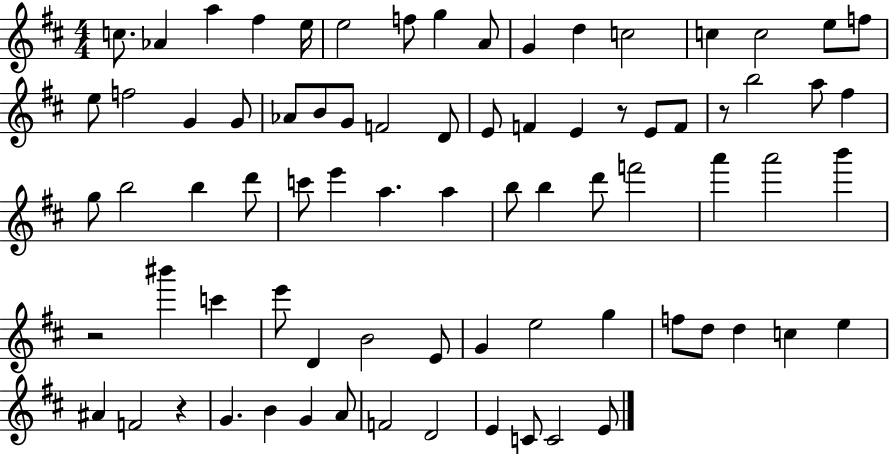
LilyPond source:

{
  \clef treble
  \numericTimeSignature
  \time 4/4
  \key d \major
  c''8. aes'4 a''4 fis''4 e''16 | e''2 f''8 g''4 a'8 | g'4 d''4 c''2 | c''4 c''2 e''8 f''8 | \break e''8 f''2 g'4 g'8 | aes'8 b'8 g'8 f'2 d'8 | e'8 f'4 e'4 r8 e'8 f'8 | r8 b''2 a''8 fis''4 | \break g''8 b''2 b''4 d'''8 | c'''8 e'''4 a''4. a''4 | b''8 b''4 d'''8 f'''2 | a'''4 a'''2 b'''4 | \break r2 bis'''4 c'''4 | e'''8 d'4 b'2 e'8 | g'4 e''2 g''4 | f''8 d''8 d''4 c''4 e''4 | \break ais'4 f'2 r4 | g'4. b'4 g'4 a'8 | f'2 d'2 | e'4 c'8 c'2 e'8 | \break \bar "|."
}